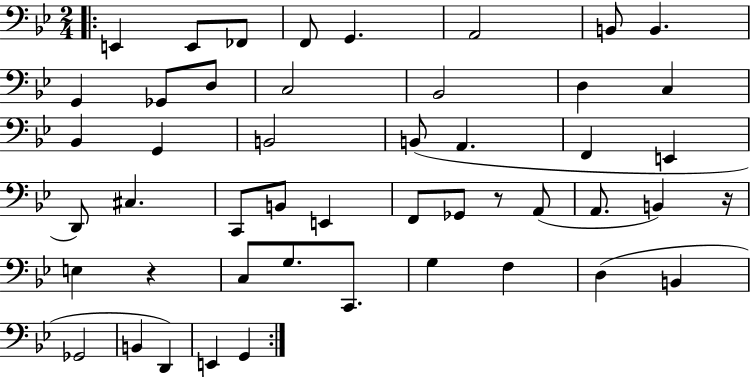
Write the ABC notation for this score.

X:1
T:
M:2/4
L:1/8
K:Bb clef=bass
|: =E,,2 =E,, _F,, | F,, G,,3 | A,,4 | =B,, =B,,3 |
G,,2 _G,, D, | C,4 | B,,4 | D,2 C,2 |
B,,2 G,,2 | =B,,4 | (=B,, A,,3 | F,,2 =E,,2 |
D,,) ^C,3 | C,, =B,, =E,,2 | F,, _G,, z (A,, | A,,3/2 =B,,2) z/2 |
=E,2 z2 | C, G,3/2 C,,3/2 | G,2 F,2 | (D,2 =B,,2 |
_G,,4 | =B,,2 D,,2) | =E,,2 G,,2 :|